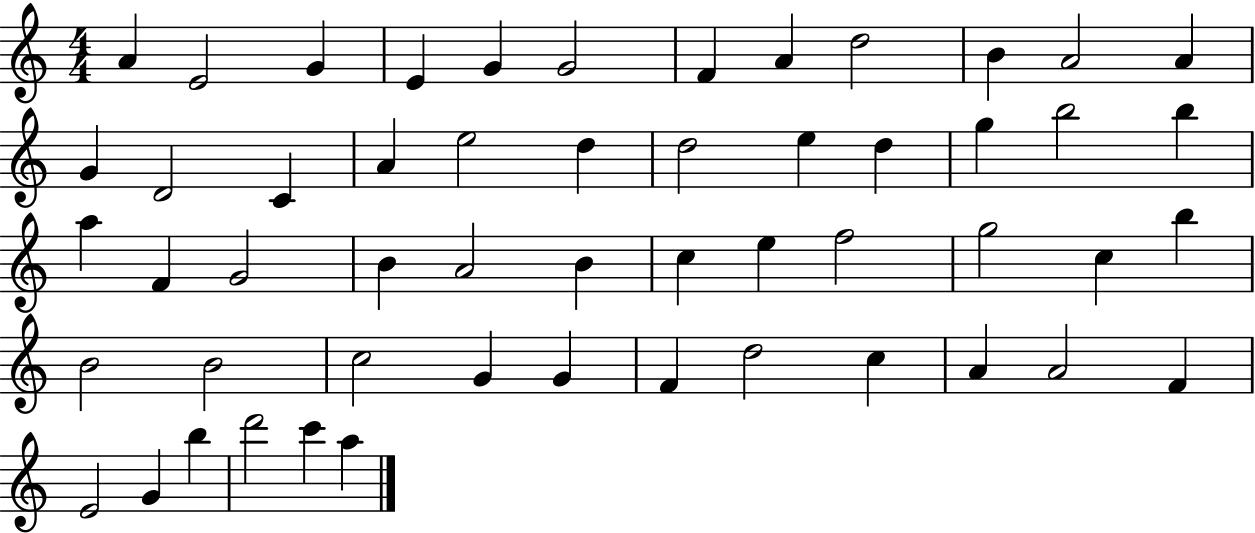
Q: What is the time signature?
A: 4/4